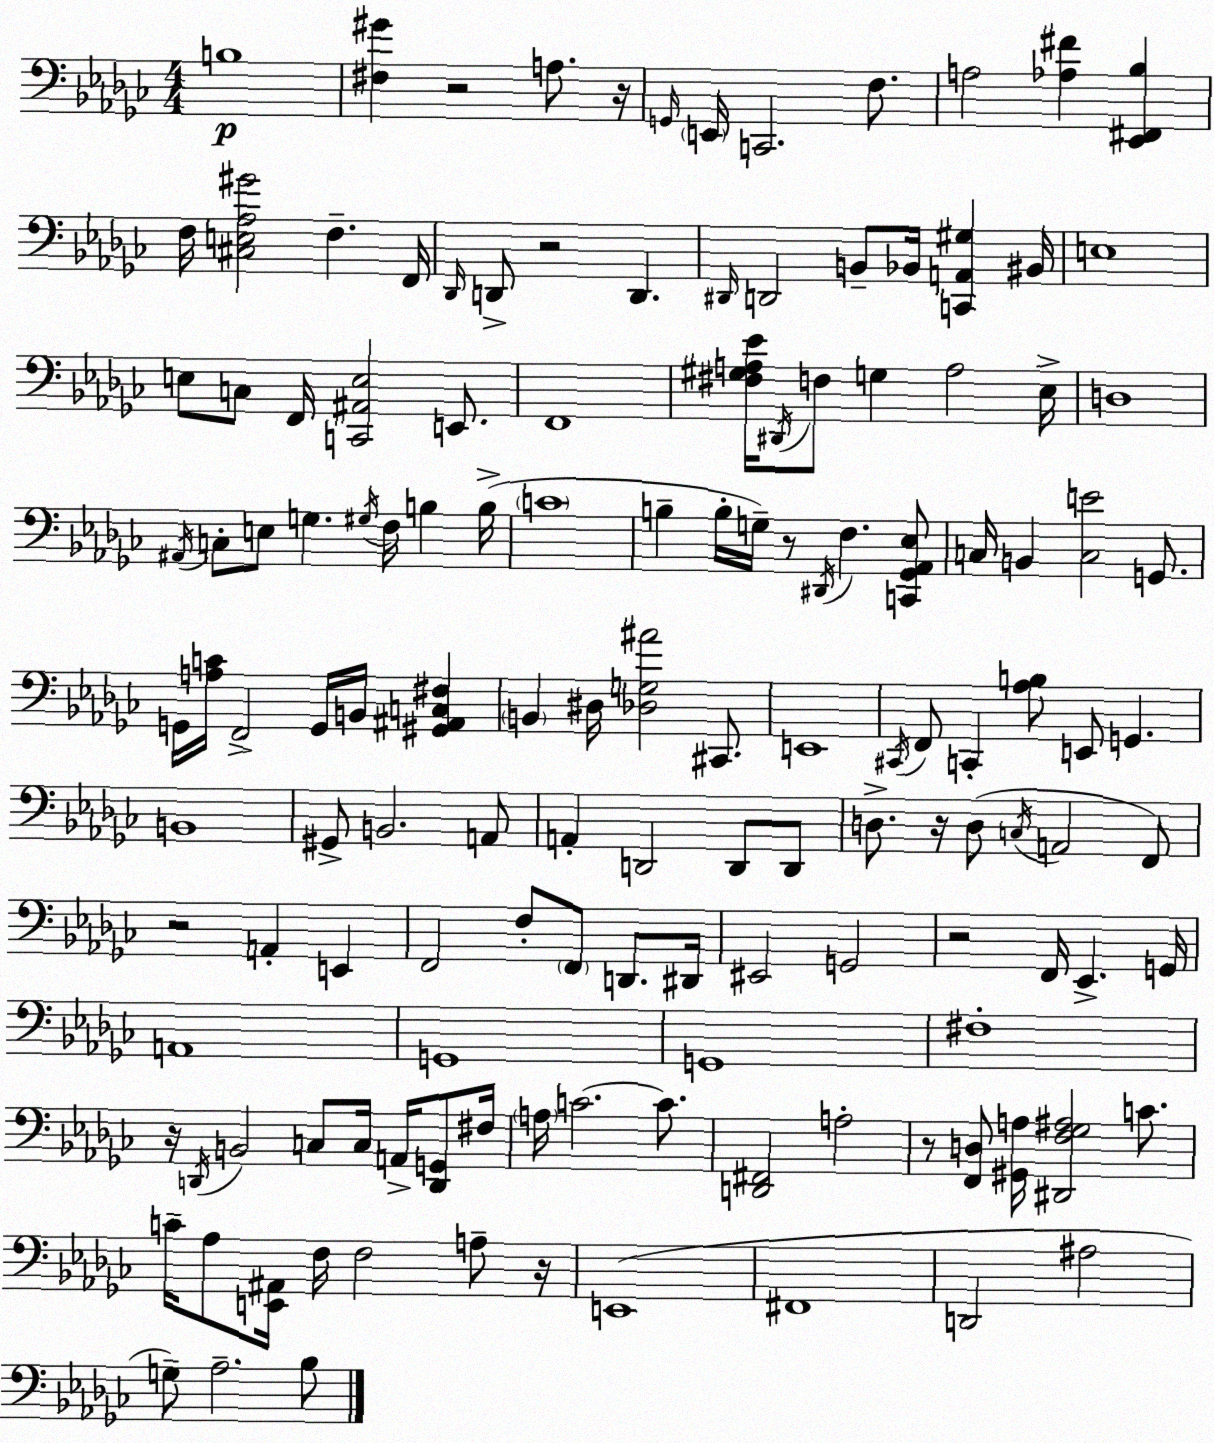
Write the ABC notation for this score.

X:1
T:
M:4/4
L:1/8
K:Ebm clef=bass
!p!=B,8 | [^F,^G]2 z4 =A,3/2 z/2 | {=G,,/2} =E,,/2 =C,,6 F,3/2 | =A,4 [_A,^F]2 [E,,^F,,B,]2 |
F,/2 [^C,=E,A,^G]4 !tenuto!F,3 F,,/2 | {D,,/2} !accent!=D,, z4 =D,,3 | {^D,,/2} =D,,4 !tenuto!=B,, _B,,/2 [=C,,=A,,^G,]2 ^B,,/2 | =E,8 |
=E, =C, F,,/2 [=C,,^A,,=E,]4 =E,,3/2 | F,,8 | [^F,^G,=A,E]/2 {/^D,,/2} =F, =G,2 =A,4 !accent!E,/2 | =D,8 |
{/^A,,/2} .=C, =E, =G,3 {/^G,/2} F,/2 =B,2 (!accent!=B,/2 | =C8 | !tenuto!=B,2 .=B,/2 !tenuto!=G,/2) z {/^D,,/2} F,3 [=C,,_G,,A,,E,] | =C,/2 =B,,2 [=C,=E]4 =G,,3/2 |
=G,,/2 [=A,=C]/2 !accent!F,,4 =G,,/2 =B,,/2 [^G,,^A,,=C,^F,]2 | =B,,2 ^D,/2 [_D,=G,^A]4 ^C,,3/2 | =E,,8 | {/^C,,/2} F,, .=C,,2 [A,=B,] =E,, =G,,3 |
=B,,8 | !accent!^G,, =B,,6 =A,, | .=A,,2 =D,,4 =D,, =D,, | !accent!=D,3/2 z/2 (=D, {/=C,/2} =A,,4 F,,) |
z4 .=A,,2 =E,,2 | F,,4 .F, F,, =D,,3/2 ^D,,/2 | ^E,,4 =G,,4 | z4 F,,/2 !accent!E,,3 =G,,/2 |
=A,,8 | =G,,8 | =G,,8 | .^F,8 |
z/2 {/=D,,/2} =B,,4 =C, =C,/2 !accent!=A,,/2 [=D,,=G,,] ^F,/2 | =A,/2 =C6- =C3/2 | [=D,,^F,,]4 .=A,4 | z [F,,=D,] [^G,,=A,]/2 [^D,,F,_G,^A,]4 =C3/2 |
!tenuto!=C/2 A, [=E,,^A,,]/2 F,/2 F,4 !tenuto!=A, z/2 | (=E,,8 | ^F,,8 | =D,,4 ^A,4 |
!tenuto!=G,) !tenuto!A,6 B, |]